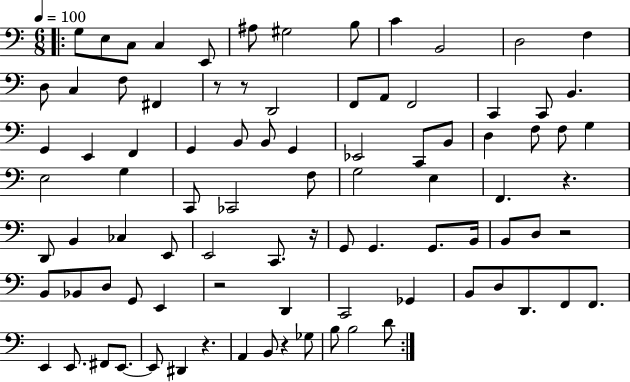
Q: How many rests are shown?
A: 8